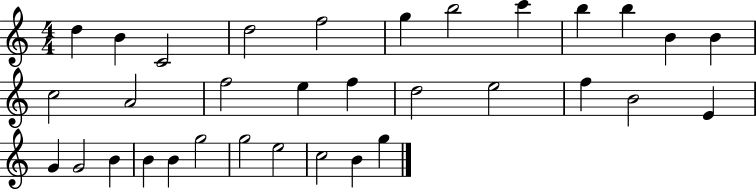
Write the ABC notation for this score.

X:1
T:
M:4/4
L:1/8
K:C
d2 B2 C4 | d4 f4 | g2 b4 c'2 | b2 b2 B2 B2 |
c4 A4 | f4 e2 f2 | d4 e4 | f2 B4 E2 |
G2 G4 B2 | B2 B2 g4 | g4 e4 | c4 B2 g2 |]